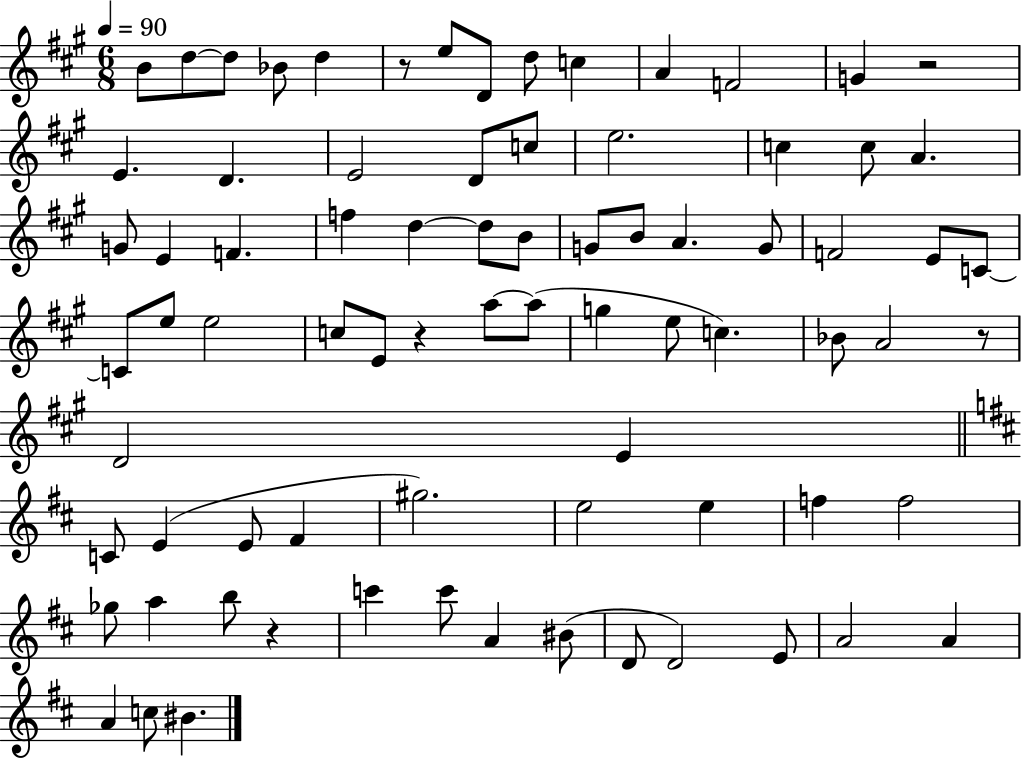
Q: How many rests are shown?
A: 5